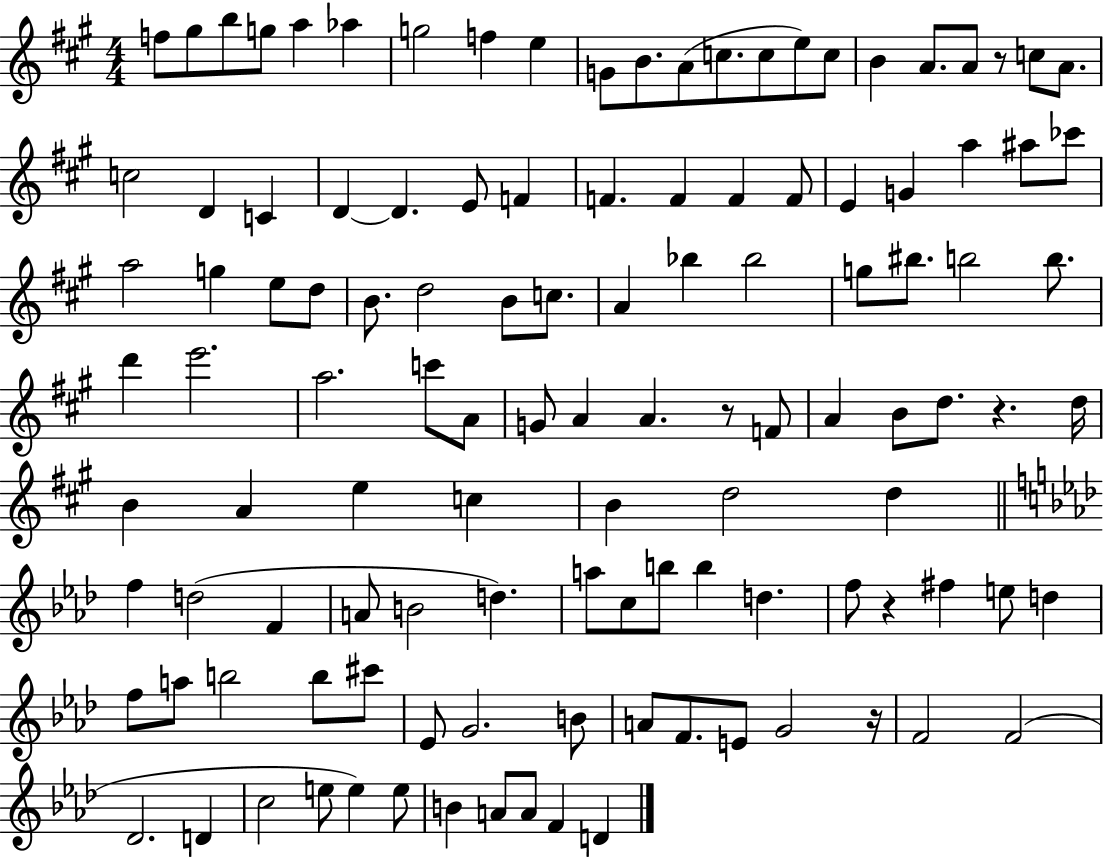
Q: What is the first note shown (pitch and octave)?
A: F5